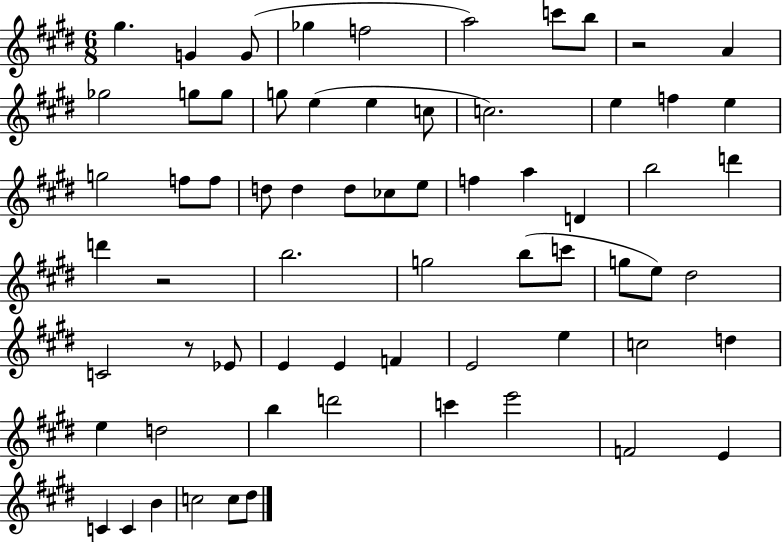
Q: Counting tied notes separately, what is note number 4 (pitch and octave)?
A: Gb5